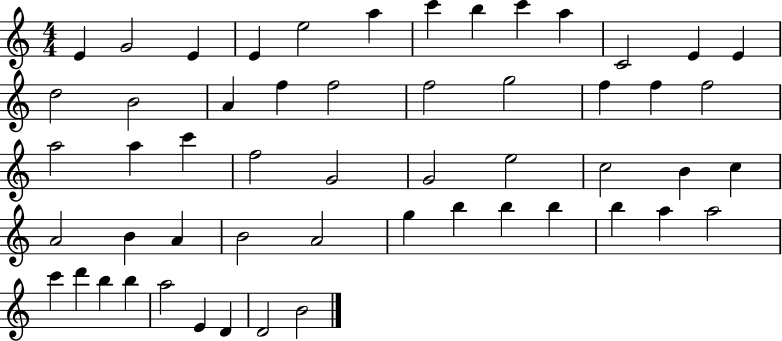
E4/q G4/h E4/q E4/q E5/h A5/q C6/q B5/q C6/q A5/q C4/h E4/q E4/q D5/h B4/h A4/q F5/q F5/h F5/h G5/h F5/q F5/q F5/h A5/h A5/q C6/q F5/h G4/h G4/h E5/h C5/h B4/q C5/q A4/h B4/q A4/q B4/h A4/h G5/q B5/q B5/q B5/q B5/q A5/q A5/h C6/q D6/q B5/q B5/q A5/h E4/q D4/q D4/h B4/h